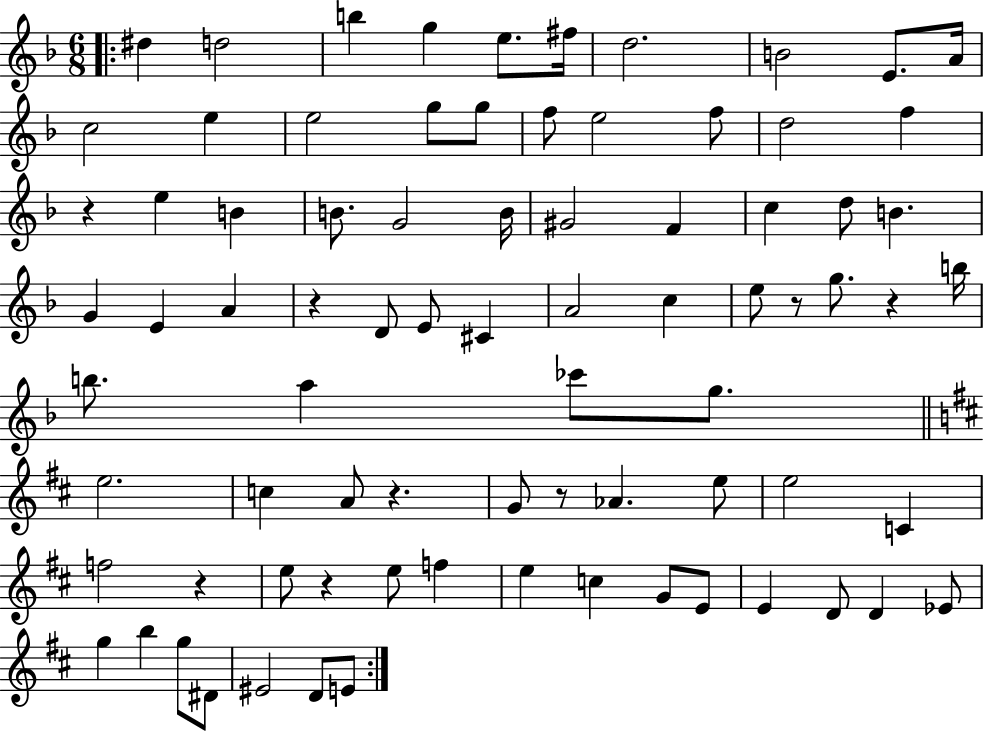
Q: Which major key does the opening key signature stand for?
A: F major